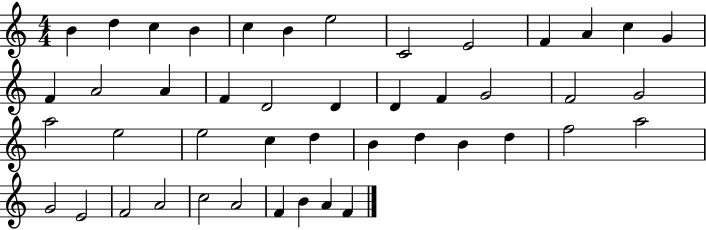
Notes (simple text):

B4/q D5/q C5/q B4/q C5/q B4/q E5/h C4/h E4/h F4/q A4/q C5/q G4/q F4/q A4/h A4/q F4/q D4/h D4/q D4/q F4/q G4/h F4/h G4/h A5/h E5/h E5/h C5/q D5/q B4/q D5/q B4/q D5/q F5/h A5/h G4/h E4/h F4/h A4/h C5/h A4/h F4/q B4/q A4/q F4/q